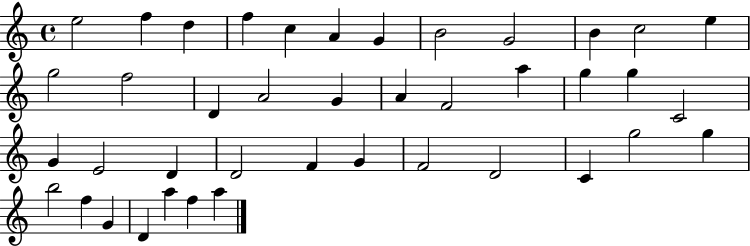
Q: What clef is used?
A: treble